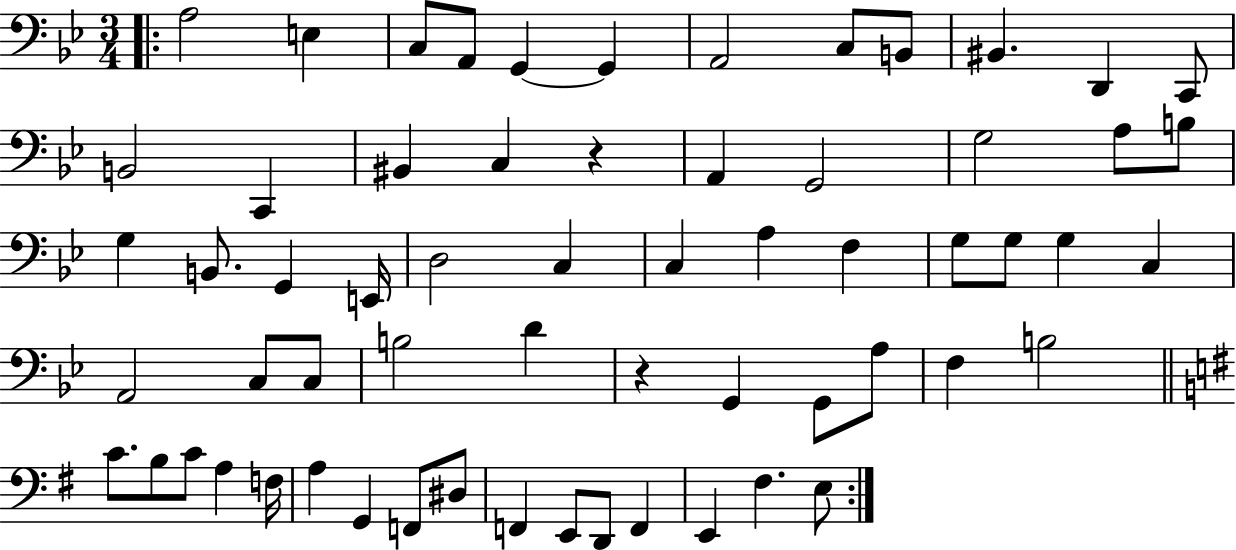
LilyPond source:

{
  \clef bass
  \numericTimeSignature
  \time 3/4
  \key bes \major
  \repeat volta 2 { \bar ".|:" a2 e4 | c8 a,8 g,4~ g,4 | a,2 c8 b,8 | bis,4. d,4 c,8 | \break b,2 c,4 | bis,4 c4 r4 | a,4 g,2 | g2 a8 b8 | \break g4 b,8. g,4 e,16 | d2 c4 | c4 a4 f4 | g8 g8 g4 c4 | \break a,2 c8 c8 | b2 d'4 | r4 g,4 g,8 a8 | f4 b2 | \break \bar "||" \break \key e \minor c'8. b8 c'8 a4 f16 | a4 g,4 f,8 dis8 | f,4 e,8 d,8 f,4 | e,4 fis4. e8 | \break }
}